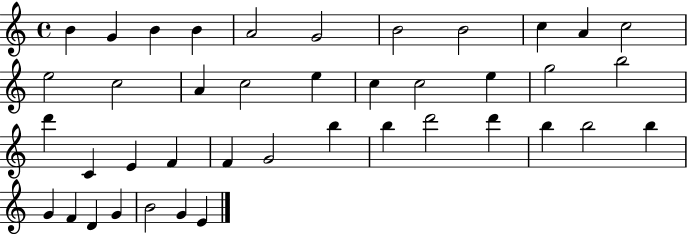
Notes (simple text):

B4/q G4/q B4/q B4/q A4/h G4/h B4/h B4/h C5/q A4/q C5/h E5/h C5/h A4/q C5/h E5/q C5/q C5/h E5/q G5/h B5/h D6/q C4/q E4/q F4/q F4/q G4/h B5/q B5/q D6/h D6/q B5/q B5/h B5/q G4/q F4/q D4/q G4/q B4/h G4/q E4/q